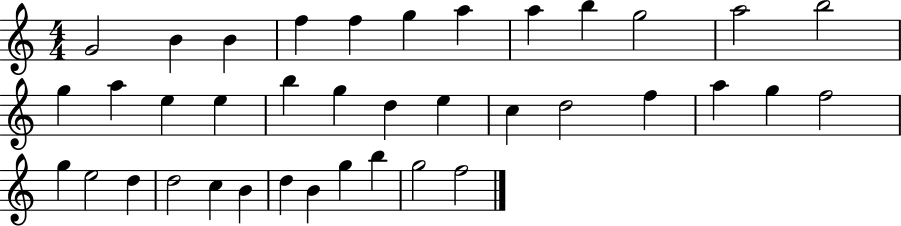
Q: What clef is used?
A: treble